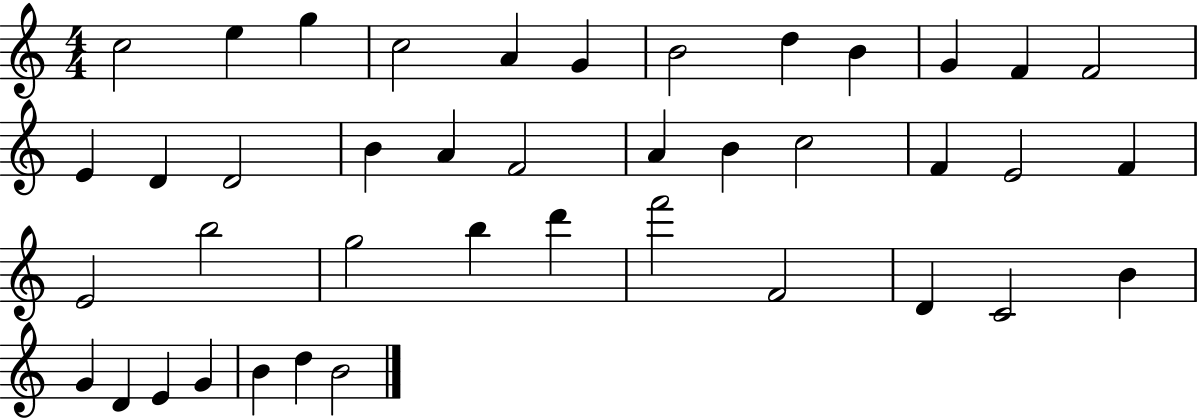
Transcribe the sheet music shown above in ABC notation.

X:1
T:
M:4/4
L:1/8
K:C
c4 e2 g2 | c4 A2 G2 | B4 d2 B2 | G2 F2 F4 |
E2 D2 D4 | B2 A2 F4 | A2 B2 c4 | F2 E4 F2 |
E4 b4 | g4 b2 d'2 | f'4 F4 | D2 C4 B2 |
G2 D2 E2 G2 | B2 d2 B4 |]